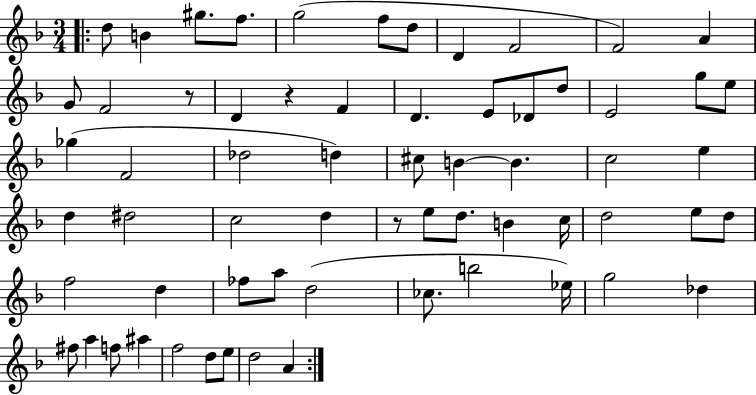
X:1
T:
M:3/4
L:1/8
K:F
|: d =B2 ^g3/2 f3/2 | (g4 f d | D2 F4 | F4) A2 |
G F4 z | D2 z2 F2 | D3 E _D =d | E4 g e |
(_g2 F4 | _d4 =d2) | ^c =B2- =B3 | c4 e2 |
d2 ^d4 | c4 d2 | z e d3/2 =B2 c/2 | d4 e d |
f4 d2 | _f a (d4 | _c3/2 =b4 _e/2) | g4 _d2 |
^f a2 =f ^a2 | f4 d e | d4 A2 :|